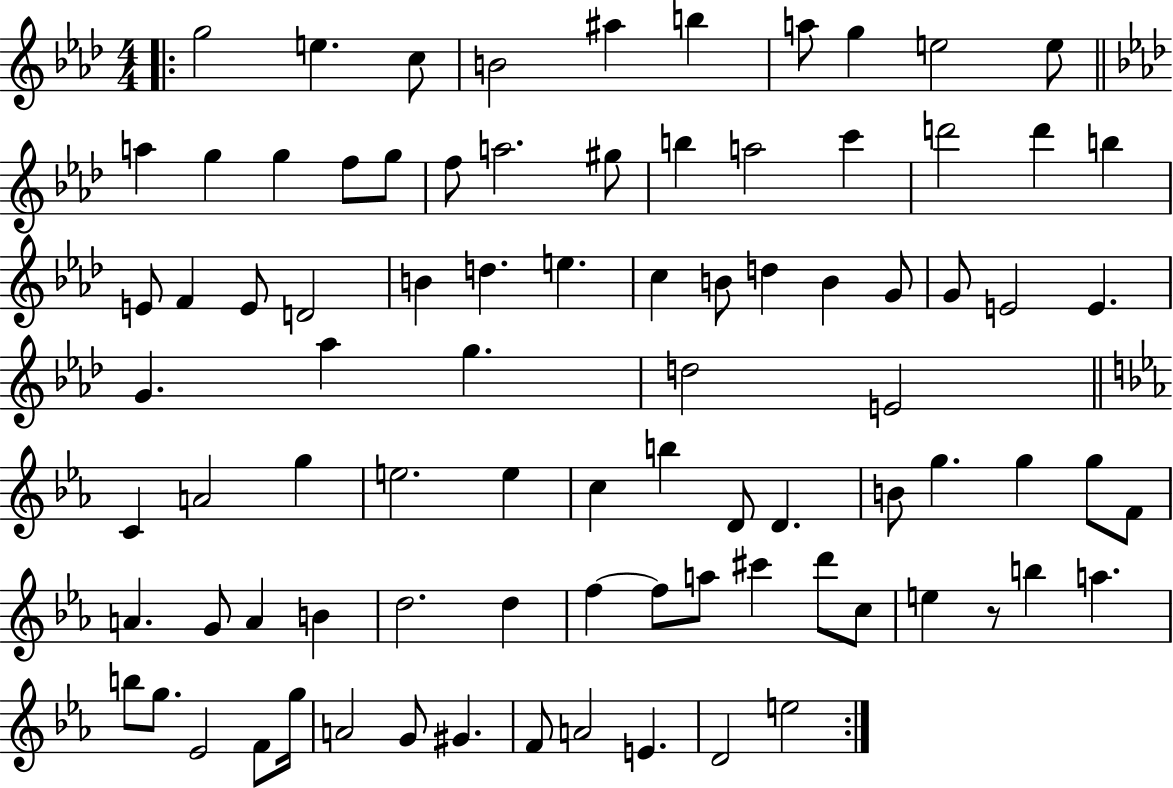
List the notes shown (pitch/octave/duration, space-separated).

G5/h E5/q. C5/e B4/h A#5/q B5/q A5/e G5/q E5/h E5/e A5/q G5/q G5/q F5/e G5/e F5/e A5/h. G#5/e B5/q A5/h C6/q D6/h D6/q B5/q E4/e F4/q E4/e D4/h B4/q D5/q. E5/q. C5/q B4/e D5/q B4/q G4/e G4/e E4/h E4/q. G4/q. Ab5/q G5/q. D5/h E4/h C4/q A4/h G5/q E5/h. E5/q C5/q B5/q D4/e D4/q. B4/e G5/q. G5/q G5/e F4/e A4/q. G4/e A4/q B4/q D5/h. D5/q F5/q F5/e A5/e C#6/q D6/e C5/e E5/q R/e B5/q A5/q. B5/e G5/e. Eb4/h F4/e G5/s A4/h G4/e G#4/q. F4/e A4/h E4/q. D4/h E5/h